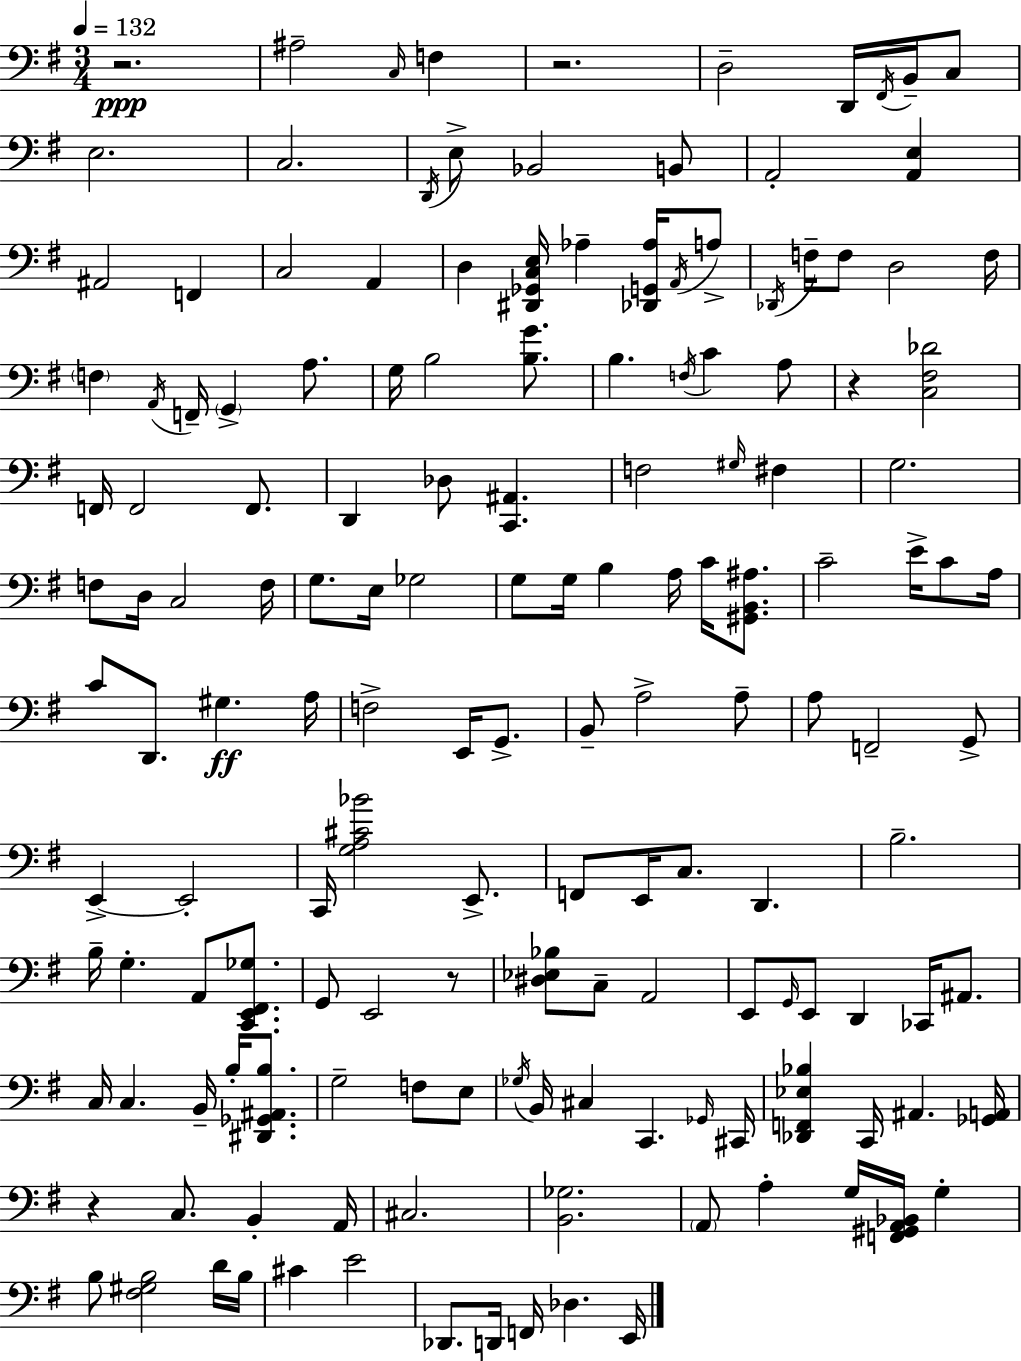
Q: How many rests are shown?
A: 5